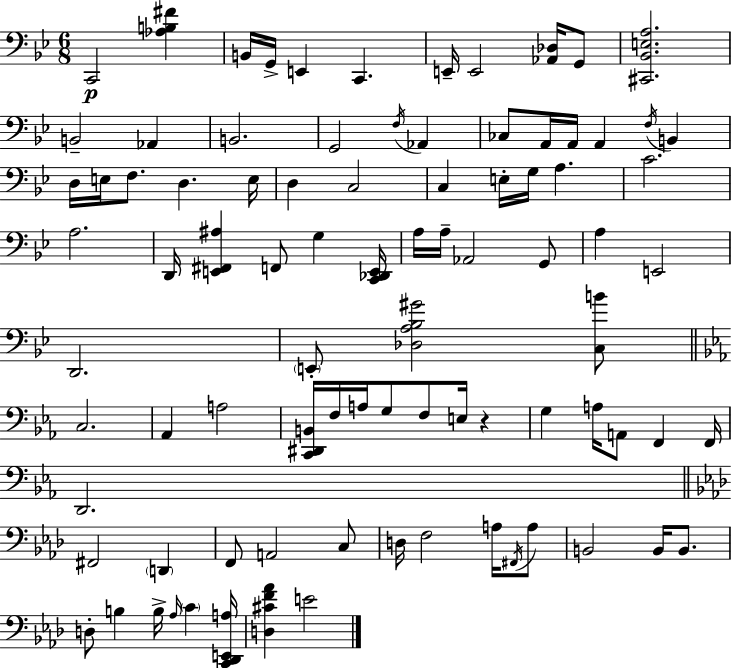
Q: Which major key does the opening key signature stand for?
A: Bb major